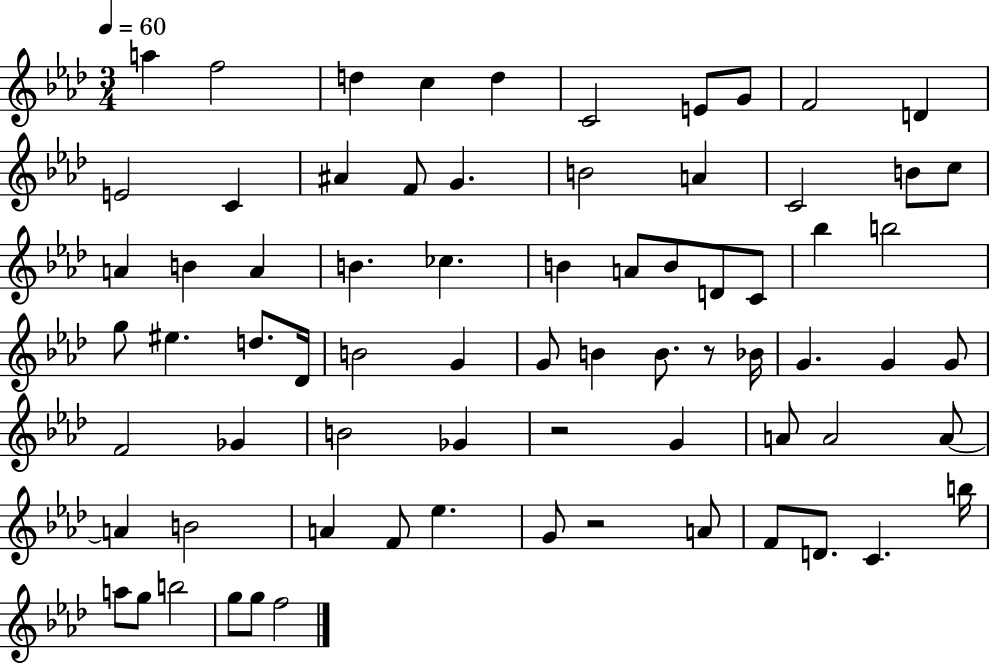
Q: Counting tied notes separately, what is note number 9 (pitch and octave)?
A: F4